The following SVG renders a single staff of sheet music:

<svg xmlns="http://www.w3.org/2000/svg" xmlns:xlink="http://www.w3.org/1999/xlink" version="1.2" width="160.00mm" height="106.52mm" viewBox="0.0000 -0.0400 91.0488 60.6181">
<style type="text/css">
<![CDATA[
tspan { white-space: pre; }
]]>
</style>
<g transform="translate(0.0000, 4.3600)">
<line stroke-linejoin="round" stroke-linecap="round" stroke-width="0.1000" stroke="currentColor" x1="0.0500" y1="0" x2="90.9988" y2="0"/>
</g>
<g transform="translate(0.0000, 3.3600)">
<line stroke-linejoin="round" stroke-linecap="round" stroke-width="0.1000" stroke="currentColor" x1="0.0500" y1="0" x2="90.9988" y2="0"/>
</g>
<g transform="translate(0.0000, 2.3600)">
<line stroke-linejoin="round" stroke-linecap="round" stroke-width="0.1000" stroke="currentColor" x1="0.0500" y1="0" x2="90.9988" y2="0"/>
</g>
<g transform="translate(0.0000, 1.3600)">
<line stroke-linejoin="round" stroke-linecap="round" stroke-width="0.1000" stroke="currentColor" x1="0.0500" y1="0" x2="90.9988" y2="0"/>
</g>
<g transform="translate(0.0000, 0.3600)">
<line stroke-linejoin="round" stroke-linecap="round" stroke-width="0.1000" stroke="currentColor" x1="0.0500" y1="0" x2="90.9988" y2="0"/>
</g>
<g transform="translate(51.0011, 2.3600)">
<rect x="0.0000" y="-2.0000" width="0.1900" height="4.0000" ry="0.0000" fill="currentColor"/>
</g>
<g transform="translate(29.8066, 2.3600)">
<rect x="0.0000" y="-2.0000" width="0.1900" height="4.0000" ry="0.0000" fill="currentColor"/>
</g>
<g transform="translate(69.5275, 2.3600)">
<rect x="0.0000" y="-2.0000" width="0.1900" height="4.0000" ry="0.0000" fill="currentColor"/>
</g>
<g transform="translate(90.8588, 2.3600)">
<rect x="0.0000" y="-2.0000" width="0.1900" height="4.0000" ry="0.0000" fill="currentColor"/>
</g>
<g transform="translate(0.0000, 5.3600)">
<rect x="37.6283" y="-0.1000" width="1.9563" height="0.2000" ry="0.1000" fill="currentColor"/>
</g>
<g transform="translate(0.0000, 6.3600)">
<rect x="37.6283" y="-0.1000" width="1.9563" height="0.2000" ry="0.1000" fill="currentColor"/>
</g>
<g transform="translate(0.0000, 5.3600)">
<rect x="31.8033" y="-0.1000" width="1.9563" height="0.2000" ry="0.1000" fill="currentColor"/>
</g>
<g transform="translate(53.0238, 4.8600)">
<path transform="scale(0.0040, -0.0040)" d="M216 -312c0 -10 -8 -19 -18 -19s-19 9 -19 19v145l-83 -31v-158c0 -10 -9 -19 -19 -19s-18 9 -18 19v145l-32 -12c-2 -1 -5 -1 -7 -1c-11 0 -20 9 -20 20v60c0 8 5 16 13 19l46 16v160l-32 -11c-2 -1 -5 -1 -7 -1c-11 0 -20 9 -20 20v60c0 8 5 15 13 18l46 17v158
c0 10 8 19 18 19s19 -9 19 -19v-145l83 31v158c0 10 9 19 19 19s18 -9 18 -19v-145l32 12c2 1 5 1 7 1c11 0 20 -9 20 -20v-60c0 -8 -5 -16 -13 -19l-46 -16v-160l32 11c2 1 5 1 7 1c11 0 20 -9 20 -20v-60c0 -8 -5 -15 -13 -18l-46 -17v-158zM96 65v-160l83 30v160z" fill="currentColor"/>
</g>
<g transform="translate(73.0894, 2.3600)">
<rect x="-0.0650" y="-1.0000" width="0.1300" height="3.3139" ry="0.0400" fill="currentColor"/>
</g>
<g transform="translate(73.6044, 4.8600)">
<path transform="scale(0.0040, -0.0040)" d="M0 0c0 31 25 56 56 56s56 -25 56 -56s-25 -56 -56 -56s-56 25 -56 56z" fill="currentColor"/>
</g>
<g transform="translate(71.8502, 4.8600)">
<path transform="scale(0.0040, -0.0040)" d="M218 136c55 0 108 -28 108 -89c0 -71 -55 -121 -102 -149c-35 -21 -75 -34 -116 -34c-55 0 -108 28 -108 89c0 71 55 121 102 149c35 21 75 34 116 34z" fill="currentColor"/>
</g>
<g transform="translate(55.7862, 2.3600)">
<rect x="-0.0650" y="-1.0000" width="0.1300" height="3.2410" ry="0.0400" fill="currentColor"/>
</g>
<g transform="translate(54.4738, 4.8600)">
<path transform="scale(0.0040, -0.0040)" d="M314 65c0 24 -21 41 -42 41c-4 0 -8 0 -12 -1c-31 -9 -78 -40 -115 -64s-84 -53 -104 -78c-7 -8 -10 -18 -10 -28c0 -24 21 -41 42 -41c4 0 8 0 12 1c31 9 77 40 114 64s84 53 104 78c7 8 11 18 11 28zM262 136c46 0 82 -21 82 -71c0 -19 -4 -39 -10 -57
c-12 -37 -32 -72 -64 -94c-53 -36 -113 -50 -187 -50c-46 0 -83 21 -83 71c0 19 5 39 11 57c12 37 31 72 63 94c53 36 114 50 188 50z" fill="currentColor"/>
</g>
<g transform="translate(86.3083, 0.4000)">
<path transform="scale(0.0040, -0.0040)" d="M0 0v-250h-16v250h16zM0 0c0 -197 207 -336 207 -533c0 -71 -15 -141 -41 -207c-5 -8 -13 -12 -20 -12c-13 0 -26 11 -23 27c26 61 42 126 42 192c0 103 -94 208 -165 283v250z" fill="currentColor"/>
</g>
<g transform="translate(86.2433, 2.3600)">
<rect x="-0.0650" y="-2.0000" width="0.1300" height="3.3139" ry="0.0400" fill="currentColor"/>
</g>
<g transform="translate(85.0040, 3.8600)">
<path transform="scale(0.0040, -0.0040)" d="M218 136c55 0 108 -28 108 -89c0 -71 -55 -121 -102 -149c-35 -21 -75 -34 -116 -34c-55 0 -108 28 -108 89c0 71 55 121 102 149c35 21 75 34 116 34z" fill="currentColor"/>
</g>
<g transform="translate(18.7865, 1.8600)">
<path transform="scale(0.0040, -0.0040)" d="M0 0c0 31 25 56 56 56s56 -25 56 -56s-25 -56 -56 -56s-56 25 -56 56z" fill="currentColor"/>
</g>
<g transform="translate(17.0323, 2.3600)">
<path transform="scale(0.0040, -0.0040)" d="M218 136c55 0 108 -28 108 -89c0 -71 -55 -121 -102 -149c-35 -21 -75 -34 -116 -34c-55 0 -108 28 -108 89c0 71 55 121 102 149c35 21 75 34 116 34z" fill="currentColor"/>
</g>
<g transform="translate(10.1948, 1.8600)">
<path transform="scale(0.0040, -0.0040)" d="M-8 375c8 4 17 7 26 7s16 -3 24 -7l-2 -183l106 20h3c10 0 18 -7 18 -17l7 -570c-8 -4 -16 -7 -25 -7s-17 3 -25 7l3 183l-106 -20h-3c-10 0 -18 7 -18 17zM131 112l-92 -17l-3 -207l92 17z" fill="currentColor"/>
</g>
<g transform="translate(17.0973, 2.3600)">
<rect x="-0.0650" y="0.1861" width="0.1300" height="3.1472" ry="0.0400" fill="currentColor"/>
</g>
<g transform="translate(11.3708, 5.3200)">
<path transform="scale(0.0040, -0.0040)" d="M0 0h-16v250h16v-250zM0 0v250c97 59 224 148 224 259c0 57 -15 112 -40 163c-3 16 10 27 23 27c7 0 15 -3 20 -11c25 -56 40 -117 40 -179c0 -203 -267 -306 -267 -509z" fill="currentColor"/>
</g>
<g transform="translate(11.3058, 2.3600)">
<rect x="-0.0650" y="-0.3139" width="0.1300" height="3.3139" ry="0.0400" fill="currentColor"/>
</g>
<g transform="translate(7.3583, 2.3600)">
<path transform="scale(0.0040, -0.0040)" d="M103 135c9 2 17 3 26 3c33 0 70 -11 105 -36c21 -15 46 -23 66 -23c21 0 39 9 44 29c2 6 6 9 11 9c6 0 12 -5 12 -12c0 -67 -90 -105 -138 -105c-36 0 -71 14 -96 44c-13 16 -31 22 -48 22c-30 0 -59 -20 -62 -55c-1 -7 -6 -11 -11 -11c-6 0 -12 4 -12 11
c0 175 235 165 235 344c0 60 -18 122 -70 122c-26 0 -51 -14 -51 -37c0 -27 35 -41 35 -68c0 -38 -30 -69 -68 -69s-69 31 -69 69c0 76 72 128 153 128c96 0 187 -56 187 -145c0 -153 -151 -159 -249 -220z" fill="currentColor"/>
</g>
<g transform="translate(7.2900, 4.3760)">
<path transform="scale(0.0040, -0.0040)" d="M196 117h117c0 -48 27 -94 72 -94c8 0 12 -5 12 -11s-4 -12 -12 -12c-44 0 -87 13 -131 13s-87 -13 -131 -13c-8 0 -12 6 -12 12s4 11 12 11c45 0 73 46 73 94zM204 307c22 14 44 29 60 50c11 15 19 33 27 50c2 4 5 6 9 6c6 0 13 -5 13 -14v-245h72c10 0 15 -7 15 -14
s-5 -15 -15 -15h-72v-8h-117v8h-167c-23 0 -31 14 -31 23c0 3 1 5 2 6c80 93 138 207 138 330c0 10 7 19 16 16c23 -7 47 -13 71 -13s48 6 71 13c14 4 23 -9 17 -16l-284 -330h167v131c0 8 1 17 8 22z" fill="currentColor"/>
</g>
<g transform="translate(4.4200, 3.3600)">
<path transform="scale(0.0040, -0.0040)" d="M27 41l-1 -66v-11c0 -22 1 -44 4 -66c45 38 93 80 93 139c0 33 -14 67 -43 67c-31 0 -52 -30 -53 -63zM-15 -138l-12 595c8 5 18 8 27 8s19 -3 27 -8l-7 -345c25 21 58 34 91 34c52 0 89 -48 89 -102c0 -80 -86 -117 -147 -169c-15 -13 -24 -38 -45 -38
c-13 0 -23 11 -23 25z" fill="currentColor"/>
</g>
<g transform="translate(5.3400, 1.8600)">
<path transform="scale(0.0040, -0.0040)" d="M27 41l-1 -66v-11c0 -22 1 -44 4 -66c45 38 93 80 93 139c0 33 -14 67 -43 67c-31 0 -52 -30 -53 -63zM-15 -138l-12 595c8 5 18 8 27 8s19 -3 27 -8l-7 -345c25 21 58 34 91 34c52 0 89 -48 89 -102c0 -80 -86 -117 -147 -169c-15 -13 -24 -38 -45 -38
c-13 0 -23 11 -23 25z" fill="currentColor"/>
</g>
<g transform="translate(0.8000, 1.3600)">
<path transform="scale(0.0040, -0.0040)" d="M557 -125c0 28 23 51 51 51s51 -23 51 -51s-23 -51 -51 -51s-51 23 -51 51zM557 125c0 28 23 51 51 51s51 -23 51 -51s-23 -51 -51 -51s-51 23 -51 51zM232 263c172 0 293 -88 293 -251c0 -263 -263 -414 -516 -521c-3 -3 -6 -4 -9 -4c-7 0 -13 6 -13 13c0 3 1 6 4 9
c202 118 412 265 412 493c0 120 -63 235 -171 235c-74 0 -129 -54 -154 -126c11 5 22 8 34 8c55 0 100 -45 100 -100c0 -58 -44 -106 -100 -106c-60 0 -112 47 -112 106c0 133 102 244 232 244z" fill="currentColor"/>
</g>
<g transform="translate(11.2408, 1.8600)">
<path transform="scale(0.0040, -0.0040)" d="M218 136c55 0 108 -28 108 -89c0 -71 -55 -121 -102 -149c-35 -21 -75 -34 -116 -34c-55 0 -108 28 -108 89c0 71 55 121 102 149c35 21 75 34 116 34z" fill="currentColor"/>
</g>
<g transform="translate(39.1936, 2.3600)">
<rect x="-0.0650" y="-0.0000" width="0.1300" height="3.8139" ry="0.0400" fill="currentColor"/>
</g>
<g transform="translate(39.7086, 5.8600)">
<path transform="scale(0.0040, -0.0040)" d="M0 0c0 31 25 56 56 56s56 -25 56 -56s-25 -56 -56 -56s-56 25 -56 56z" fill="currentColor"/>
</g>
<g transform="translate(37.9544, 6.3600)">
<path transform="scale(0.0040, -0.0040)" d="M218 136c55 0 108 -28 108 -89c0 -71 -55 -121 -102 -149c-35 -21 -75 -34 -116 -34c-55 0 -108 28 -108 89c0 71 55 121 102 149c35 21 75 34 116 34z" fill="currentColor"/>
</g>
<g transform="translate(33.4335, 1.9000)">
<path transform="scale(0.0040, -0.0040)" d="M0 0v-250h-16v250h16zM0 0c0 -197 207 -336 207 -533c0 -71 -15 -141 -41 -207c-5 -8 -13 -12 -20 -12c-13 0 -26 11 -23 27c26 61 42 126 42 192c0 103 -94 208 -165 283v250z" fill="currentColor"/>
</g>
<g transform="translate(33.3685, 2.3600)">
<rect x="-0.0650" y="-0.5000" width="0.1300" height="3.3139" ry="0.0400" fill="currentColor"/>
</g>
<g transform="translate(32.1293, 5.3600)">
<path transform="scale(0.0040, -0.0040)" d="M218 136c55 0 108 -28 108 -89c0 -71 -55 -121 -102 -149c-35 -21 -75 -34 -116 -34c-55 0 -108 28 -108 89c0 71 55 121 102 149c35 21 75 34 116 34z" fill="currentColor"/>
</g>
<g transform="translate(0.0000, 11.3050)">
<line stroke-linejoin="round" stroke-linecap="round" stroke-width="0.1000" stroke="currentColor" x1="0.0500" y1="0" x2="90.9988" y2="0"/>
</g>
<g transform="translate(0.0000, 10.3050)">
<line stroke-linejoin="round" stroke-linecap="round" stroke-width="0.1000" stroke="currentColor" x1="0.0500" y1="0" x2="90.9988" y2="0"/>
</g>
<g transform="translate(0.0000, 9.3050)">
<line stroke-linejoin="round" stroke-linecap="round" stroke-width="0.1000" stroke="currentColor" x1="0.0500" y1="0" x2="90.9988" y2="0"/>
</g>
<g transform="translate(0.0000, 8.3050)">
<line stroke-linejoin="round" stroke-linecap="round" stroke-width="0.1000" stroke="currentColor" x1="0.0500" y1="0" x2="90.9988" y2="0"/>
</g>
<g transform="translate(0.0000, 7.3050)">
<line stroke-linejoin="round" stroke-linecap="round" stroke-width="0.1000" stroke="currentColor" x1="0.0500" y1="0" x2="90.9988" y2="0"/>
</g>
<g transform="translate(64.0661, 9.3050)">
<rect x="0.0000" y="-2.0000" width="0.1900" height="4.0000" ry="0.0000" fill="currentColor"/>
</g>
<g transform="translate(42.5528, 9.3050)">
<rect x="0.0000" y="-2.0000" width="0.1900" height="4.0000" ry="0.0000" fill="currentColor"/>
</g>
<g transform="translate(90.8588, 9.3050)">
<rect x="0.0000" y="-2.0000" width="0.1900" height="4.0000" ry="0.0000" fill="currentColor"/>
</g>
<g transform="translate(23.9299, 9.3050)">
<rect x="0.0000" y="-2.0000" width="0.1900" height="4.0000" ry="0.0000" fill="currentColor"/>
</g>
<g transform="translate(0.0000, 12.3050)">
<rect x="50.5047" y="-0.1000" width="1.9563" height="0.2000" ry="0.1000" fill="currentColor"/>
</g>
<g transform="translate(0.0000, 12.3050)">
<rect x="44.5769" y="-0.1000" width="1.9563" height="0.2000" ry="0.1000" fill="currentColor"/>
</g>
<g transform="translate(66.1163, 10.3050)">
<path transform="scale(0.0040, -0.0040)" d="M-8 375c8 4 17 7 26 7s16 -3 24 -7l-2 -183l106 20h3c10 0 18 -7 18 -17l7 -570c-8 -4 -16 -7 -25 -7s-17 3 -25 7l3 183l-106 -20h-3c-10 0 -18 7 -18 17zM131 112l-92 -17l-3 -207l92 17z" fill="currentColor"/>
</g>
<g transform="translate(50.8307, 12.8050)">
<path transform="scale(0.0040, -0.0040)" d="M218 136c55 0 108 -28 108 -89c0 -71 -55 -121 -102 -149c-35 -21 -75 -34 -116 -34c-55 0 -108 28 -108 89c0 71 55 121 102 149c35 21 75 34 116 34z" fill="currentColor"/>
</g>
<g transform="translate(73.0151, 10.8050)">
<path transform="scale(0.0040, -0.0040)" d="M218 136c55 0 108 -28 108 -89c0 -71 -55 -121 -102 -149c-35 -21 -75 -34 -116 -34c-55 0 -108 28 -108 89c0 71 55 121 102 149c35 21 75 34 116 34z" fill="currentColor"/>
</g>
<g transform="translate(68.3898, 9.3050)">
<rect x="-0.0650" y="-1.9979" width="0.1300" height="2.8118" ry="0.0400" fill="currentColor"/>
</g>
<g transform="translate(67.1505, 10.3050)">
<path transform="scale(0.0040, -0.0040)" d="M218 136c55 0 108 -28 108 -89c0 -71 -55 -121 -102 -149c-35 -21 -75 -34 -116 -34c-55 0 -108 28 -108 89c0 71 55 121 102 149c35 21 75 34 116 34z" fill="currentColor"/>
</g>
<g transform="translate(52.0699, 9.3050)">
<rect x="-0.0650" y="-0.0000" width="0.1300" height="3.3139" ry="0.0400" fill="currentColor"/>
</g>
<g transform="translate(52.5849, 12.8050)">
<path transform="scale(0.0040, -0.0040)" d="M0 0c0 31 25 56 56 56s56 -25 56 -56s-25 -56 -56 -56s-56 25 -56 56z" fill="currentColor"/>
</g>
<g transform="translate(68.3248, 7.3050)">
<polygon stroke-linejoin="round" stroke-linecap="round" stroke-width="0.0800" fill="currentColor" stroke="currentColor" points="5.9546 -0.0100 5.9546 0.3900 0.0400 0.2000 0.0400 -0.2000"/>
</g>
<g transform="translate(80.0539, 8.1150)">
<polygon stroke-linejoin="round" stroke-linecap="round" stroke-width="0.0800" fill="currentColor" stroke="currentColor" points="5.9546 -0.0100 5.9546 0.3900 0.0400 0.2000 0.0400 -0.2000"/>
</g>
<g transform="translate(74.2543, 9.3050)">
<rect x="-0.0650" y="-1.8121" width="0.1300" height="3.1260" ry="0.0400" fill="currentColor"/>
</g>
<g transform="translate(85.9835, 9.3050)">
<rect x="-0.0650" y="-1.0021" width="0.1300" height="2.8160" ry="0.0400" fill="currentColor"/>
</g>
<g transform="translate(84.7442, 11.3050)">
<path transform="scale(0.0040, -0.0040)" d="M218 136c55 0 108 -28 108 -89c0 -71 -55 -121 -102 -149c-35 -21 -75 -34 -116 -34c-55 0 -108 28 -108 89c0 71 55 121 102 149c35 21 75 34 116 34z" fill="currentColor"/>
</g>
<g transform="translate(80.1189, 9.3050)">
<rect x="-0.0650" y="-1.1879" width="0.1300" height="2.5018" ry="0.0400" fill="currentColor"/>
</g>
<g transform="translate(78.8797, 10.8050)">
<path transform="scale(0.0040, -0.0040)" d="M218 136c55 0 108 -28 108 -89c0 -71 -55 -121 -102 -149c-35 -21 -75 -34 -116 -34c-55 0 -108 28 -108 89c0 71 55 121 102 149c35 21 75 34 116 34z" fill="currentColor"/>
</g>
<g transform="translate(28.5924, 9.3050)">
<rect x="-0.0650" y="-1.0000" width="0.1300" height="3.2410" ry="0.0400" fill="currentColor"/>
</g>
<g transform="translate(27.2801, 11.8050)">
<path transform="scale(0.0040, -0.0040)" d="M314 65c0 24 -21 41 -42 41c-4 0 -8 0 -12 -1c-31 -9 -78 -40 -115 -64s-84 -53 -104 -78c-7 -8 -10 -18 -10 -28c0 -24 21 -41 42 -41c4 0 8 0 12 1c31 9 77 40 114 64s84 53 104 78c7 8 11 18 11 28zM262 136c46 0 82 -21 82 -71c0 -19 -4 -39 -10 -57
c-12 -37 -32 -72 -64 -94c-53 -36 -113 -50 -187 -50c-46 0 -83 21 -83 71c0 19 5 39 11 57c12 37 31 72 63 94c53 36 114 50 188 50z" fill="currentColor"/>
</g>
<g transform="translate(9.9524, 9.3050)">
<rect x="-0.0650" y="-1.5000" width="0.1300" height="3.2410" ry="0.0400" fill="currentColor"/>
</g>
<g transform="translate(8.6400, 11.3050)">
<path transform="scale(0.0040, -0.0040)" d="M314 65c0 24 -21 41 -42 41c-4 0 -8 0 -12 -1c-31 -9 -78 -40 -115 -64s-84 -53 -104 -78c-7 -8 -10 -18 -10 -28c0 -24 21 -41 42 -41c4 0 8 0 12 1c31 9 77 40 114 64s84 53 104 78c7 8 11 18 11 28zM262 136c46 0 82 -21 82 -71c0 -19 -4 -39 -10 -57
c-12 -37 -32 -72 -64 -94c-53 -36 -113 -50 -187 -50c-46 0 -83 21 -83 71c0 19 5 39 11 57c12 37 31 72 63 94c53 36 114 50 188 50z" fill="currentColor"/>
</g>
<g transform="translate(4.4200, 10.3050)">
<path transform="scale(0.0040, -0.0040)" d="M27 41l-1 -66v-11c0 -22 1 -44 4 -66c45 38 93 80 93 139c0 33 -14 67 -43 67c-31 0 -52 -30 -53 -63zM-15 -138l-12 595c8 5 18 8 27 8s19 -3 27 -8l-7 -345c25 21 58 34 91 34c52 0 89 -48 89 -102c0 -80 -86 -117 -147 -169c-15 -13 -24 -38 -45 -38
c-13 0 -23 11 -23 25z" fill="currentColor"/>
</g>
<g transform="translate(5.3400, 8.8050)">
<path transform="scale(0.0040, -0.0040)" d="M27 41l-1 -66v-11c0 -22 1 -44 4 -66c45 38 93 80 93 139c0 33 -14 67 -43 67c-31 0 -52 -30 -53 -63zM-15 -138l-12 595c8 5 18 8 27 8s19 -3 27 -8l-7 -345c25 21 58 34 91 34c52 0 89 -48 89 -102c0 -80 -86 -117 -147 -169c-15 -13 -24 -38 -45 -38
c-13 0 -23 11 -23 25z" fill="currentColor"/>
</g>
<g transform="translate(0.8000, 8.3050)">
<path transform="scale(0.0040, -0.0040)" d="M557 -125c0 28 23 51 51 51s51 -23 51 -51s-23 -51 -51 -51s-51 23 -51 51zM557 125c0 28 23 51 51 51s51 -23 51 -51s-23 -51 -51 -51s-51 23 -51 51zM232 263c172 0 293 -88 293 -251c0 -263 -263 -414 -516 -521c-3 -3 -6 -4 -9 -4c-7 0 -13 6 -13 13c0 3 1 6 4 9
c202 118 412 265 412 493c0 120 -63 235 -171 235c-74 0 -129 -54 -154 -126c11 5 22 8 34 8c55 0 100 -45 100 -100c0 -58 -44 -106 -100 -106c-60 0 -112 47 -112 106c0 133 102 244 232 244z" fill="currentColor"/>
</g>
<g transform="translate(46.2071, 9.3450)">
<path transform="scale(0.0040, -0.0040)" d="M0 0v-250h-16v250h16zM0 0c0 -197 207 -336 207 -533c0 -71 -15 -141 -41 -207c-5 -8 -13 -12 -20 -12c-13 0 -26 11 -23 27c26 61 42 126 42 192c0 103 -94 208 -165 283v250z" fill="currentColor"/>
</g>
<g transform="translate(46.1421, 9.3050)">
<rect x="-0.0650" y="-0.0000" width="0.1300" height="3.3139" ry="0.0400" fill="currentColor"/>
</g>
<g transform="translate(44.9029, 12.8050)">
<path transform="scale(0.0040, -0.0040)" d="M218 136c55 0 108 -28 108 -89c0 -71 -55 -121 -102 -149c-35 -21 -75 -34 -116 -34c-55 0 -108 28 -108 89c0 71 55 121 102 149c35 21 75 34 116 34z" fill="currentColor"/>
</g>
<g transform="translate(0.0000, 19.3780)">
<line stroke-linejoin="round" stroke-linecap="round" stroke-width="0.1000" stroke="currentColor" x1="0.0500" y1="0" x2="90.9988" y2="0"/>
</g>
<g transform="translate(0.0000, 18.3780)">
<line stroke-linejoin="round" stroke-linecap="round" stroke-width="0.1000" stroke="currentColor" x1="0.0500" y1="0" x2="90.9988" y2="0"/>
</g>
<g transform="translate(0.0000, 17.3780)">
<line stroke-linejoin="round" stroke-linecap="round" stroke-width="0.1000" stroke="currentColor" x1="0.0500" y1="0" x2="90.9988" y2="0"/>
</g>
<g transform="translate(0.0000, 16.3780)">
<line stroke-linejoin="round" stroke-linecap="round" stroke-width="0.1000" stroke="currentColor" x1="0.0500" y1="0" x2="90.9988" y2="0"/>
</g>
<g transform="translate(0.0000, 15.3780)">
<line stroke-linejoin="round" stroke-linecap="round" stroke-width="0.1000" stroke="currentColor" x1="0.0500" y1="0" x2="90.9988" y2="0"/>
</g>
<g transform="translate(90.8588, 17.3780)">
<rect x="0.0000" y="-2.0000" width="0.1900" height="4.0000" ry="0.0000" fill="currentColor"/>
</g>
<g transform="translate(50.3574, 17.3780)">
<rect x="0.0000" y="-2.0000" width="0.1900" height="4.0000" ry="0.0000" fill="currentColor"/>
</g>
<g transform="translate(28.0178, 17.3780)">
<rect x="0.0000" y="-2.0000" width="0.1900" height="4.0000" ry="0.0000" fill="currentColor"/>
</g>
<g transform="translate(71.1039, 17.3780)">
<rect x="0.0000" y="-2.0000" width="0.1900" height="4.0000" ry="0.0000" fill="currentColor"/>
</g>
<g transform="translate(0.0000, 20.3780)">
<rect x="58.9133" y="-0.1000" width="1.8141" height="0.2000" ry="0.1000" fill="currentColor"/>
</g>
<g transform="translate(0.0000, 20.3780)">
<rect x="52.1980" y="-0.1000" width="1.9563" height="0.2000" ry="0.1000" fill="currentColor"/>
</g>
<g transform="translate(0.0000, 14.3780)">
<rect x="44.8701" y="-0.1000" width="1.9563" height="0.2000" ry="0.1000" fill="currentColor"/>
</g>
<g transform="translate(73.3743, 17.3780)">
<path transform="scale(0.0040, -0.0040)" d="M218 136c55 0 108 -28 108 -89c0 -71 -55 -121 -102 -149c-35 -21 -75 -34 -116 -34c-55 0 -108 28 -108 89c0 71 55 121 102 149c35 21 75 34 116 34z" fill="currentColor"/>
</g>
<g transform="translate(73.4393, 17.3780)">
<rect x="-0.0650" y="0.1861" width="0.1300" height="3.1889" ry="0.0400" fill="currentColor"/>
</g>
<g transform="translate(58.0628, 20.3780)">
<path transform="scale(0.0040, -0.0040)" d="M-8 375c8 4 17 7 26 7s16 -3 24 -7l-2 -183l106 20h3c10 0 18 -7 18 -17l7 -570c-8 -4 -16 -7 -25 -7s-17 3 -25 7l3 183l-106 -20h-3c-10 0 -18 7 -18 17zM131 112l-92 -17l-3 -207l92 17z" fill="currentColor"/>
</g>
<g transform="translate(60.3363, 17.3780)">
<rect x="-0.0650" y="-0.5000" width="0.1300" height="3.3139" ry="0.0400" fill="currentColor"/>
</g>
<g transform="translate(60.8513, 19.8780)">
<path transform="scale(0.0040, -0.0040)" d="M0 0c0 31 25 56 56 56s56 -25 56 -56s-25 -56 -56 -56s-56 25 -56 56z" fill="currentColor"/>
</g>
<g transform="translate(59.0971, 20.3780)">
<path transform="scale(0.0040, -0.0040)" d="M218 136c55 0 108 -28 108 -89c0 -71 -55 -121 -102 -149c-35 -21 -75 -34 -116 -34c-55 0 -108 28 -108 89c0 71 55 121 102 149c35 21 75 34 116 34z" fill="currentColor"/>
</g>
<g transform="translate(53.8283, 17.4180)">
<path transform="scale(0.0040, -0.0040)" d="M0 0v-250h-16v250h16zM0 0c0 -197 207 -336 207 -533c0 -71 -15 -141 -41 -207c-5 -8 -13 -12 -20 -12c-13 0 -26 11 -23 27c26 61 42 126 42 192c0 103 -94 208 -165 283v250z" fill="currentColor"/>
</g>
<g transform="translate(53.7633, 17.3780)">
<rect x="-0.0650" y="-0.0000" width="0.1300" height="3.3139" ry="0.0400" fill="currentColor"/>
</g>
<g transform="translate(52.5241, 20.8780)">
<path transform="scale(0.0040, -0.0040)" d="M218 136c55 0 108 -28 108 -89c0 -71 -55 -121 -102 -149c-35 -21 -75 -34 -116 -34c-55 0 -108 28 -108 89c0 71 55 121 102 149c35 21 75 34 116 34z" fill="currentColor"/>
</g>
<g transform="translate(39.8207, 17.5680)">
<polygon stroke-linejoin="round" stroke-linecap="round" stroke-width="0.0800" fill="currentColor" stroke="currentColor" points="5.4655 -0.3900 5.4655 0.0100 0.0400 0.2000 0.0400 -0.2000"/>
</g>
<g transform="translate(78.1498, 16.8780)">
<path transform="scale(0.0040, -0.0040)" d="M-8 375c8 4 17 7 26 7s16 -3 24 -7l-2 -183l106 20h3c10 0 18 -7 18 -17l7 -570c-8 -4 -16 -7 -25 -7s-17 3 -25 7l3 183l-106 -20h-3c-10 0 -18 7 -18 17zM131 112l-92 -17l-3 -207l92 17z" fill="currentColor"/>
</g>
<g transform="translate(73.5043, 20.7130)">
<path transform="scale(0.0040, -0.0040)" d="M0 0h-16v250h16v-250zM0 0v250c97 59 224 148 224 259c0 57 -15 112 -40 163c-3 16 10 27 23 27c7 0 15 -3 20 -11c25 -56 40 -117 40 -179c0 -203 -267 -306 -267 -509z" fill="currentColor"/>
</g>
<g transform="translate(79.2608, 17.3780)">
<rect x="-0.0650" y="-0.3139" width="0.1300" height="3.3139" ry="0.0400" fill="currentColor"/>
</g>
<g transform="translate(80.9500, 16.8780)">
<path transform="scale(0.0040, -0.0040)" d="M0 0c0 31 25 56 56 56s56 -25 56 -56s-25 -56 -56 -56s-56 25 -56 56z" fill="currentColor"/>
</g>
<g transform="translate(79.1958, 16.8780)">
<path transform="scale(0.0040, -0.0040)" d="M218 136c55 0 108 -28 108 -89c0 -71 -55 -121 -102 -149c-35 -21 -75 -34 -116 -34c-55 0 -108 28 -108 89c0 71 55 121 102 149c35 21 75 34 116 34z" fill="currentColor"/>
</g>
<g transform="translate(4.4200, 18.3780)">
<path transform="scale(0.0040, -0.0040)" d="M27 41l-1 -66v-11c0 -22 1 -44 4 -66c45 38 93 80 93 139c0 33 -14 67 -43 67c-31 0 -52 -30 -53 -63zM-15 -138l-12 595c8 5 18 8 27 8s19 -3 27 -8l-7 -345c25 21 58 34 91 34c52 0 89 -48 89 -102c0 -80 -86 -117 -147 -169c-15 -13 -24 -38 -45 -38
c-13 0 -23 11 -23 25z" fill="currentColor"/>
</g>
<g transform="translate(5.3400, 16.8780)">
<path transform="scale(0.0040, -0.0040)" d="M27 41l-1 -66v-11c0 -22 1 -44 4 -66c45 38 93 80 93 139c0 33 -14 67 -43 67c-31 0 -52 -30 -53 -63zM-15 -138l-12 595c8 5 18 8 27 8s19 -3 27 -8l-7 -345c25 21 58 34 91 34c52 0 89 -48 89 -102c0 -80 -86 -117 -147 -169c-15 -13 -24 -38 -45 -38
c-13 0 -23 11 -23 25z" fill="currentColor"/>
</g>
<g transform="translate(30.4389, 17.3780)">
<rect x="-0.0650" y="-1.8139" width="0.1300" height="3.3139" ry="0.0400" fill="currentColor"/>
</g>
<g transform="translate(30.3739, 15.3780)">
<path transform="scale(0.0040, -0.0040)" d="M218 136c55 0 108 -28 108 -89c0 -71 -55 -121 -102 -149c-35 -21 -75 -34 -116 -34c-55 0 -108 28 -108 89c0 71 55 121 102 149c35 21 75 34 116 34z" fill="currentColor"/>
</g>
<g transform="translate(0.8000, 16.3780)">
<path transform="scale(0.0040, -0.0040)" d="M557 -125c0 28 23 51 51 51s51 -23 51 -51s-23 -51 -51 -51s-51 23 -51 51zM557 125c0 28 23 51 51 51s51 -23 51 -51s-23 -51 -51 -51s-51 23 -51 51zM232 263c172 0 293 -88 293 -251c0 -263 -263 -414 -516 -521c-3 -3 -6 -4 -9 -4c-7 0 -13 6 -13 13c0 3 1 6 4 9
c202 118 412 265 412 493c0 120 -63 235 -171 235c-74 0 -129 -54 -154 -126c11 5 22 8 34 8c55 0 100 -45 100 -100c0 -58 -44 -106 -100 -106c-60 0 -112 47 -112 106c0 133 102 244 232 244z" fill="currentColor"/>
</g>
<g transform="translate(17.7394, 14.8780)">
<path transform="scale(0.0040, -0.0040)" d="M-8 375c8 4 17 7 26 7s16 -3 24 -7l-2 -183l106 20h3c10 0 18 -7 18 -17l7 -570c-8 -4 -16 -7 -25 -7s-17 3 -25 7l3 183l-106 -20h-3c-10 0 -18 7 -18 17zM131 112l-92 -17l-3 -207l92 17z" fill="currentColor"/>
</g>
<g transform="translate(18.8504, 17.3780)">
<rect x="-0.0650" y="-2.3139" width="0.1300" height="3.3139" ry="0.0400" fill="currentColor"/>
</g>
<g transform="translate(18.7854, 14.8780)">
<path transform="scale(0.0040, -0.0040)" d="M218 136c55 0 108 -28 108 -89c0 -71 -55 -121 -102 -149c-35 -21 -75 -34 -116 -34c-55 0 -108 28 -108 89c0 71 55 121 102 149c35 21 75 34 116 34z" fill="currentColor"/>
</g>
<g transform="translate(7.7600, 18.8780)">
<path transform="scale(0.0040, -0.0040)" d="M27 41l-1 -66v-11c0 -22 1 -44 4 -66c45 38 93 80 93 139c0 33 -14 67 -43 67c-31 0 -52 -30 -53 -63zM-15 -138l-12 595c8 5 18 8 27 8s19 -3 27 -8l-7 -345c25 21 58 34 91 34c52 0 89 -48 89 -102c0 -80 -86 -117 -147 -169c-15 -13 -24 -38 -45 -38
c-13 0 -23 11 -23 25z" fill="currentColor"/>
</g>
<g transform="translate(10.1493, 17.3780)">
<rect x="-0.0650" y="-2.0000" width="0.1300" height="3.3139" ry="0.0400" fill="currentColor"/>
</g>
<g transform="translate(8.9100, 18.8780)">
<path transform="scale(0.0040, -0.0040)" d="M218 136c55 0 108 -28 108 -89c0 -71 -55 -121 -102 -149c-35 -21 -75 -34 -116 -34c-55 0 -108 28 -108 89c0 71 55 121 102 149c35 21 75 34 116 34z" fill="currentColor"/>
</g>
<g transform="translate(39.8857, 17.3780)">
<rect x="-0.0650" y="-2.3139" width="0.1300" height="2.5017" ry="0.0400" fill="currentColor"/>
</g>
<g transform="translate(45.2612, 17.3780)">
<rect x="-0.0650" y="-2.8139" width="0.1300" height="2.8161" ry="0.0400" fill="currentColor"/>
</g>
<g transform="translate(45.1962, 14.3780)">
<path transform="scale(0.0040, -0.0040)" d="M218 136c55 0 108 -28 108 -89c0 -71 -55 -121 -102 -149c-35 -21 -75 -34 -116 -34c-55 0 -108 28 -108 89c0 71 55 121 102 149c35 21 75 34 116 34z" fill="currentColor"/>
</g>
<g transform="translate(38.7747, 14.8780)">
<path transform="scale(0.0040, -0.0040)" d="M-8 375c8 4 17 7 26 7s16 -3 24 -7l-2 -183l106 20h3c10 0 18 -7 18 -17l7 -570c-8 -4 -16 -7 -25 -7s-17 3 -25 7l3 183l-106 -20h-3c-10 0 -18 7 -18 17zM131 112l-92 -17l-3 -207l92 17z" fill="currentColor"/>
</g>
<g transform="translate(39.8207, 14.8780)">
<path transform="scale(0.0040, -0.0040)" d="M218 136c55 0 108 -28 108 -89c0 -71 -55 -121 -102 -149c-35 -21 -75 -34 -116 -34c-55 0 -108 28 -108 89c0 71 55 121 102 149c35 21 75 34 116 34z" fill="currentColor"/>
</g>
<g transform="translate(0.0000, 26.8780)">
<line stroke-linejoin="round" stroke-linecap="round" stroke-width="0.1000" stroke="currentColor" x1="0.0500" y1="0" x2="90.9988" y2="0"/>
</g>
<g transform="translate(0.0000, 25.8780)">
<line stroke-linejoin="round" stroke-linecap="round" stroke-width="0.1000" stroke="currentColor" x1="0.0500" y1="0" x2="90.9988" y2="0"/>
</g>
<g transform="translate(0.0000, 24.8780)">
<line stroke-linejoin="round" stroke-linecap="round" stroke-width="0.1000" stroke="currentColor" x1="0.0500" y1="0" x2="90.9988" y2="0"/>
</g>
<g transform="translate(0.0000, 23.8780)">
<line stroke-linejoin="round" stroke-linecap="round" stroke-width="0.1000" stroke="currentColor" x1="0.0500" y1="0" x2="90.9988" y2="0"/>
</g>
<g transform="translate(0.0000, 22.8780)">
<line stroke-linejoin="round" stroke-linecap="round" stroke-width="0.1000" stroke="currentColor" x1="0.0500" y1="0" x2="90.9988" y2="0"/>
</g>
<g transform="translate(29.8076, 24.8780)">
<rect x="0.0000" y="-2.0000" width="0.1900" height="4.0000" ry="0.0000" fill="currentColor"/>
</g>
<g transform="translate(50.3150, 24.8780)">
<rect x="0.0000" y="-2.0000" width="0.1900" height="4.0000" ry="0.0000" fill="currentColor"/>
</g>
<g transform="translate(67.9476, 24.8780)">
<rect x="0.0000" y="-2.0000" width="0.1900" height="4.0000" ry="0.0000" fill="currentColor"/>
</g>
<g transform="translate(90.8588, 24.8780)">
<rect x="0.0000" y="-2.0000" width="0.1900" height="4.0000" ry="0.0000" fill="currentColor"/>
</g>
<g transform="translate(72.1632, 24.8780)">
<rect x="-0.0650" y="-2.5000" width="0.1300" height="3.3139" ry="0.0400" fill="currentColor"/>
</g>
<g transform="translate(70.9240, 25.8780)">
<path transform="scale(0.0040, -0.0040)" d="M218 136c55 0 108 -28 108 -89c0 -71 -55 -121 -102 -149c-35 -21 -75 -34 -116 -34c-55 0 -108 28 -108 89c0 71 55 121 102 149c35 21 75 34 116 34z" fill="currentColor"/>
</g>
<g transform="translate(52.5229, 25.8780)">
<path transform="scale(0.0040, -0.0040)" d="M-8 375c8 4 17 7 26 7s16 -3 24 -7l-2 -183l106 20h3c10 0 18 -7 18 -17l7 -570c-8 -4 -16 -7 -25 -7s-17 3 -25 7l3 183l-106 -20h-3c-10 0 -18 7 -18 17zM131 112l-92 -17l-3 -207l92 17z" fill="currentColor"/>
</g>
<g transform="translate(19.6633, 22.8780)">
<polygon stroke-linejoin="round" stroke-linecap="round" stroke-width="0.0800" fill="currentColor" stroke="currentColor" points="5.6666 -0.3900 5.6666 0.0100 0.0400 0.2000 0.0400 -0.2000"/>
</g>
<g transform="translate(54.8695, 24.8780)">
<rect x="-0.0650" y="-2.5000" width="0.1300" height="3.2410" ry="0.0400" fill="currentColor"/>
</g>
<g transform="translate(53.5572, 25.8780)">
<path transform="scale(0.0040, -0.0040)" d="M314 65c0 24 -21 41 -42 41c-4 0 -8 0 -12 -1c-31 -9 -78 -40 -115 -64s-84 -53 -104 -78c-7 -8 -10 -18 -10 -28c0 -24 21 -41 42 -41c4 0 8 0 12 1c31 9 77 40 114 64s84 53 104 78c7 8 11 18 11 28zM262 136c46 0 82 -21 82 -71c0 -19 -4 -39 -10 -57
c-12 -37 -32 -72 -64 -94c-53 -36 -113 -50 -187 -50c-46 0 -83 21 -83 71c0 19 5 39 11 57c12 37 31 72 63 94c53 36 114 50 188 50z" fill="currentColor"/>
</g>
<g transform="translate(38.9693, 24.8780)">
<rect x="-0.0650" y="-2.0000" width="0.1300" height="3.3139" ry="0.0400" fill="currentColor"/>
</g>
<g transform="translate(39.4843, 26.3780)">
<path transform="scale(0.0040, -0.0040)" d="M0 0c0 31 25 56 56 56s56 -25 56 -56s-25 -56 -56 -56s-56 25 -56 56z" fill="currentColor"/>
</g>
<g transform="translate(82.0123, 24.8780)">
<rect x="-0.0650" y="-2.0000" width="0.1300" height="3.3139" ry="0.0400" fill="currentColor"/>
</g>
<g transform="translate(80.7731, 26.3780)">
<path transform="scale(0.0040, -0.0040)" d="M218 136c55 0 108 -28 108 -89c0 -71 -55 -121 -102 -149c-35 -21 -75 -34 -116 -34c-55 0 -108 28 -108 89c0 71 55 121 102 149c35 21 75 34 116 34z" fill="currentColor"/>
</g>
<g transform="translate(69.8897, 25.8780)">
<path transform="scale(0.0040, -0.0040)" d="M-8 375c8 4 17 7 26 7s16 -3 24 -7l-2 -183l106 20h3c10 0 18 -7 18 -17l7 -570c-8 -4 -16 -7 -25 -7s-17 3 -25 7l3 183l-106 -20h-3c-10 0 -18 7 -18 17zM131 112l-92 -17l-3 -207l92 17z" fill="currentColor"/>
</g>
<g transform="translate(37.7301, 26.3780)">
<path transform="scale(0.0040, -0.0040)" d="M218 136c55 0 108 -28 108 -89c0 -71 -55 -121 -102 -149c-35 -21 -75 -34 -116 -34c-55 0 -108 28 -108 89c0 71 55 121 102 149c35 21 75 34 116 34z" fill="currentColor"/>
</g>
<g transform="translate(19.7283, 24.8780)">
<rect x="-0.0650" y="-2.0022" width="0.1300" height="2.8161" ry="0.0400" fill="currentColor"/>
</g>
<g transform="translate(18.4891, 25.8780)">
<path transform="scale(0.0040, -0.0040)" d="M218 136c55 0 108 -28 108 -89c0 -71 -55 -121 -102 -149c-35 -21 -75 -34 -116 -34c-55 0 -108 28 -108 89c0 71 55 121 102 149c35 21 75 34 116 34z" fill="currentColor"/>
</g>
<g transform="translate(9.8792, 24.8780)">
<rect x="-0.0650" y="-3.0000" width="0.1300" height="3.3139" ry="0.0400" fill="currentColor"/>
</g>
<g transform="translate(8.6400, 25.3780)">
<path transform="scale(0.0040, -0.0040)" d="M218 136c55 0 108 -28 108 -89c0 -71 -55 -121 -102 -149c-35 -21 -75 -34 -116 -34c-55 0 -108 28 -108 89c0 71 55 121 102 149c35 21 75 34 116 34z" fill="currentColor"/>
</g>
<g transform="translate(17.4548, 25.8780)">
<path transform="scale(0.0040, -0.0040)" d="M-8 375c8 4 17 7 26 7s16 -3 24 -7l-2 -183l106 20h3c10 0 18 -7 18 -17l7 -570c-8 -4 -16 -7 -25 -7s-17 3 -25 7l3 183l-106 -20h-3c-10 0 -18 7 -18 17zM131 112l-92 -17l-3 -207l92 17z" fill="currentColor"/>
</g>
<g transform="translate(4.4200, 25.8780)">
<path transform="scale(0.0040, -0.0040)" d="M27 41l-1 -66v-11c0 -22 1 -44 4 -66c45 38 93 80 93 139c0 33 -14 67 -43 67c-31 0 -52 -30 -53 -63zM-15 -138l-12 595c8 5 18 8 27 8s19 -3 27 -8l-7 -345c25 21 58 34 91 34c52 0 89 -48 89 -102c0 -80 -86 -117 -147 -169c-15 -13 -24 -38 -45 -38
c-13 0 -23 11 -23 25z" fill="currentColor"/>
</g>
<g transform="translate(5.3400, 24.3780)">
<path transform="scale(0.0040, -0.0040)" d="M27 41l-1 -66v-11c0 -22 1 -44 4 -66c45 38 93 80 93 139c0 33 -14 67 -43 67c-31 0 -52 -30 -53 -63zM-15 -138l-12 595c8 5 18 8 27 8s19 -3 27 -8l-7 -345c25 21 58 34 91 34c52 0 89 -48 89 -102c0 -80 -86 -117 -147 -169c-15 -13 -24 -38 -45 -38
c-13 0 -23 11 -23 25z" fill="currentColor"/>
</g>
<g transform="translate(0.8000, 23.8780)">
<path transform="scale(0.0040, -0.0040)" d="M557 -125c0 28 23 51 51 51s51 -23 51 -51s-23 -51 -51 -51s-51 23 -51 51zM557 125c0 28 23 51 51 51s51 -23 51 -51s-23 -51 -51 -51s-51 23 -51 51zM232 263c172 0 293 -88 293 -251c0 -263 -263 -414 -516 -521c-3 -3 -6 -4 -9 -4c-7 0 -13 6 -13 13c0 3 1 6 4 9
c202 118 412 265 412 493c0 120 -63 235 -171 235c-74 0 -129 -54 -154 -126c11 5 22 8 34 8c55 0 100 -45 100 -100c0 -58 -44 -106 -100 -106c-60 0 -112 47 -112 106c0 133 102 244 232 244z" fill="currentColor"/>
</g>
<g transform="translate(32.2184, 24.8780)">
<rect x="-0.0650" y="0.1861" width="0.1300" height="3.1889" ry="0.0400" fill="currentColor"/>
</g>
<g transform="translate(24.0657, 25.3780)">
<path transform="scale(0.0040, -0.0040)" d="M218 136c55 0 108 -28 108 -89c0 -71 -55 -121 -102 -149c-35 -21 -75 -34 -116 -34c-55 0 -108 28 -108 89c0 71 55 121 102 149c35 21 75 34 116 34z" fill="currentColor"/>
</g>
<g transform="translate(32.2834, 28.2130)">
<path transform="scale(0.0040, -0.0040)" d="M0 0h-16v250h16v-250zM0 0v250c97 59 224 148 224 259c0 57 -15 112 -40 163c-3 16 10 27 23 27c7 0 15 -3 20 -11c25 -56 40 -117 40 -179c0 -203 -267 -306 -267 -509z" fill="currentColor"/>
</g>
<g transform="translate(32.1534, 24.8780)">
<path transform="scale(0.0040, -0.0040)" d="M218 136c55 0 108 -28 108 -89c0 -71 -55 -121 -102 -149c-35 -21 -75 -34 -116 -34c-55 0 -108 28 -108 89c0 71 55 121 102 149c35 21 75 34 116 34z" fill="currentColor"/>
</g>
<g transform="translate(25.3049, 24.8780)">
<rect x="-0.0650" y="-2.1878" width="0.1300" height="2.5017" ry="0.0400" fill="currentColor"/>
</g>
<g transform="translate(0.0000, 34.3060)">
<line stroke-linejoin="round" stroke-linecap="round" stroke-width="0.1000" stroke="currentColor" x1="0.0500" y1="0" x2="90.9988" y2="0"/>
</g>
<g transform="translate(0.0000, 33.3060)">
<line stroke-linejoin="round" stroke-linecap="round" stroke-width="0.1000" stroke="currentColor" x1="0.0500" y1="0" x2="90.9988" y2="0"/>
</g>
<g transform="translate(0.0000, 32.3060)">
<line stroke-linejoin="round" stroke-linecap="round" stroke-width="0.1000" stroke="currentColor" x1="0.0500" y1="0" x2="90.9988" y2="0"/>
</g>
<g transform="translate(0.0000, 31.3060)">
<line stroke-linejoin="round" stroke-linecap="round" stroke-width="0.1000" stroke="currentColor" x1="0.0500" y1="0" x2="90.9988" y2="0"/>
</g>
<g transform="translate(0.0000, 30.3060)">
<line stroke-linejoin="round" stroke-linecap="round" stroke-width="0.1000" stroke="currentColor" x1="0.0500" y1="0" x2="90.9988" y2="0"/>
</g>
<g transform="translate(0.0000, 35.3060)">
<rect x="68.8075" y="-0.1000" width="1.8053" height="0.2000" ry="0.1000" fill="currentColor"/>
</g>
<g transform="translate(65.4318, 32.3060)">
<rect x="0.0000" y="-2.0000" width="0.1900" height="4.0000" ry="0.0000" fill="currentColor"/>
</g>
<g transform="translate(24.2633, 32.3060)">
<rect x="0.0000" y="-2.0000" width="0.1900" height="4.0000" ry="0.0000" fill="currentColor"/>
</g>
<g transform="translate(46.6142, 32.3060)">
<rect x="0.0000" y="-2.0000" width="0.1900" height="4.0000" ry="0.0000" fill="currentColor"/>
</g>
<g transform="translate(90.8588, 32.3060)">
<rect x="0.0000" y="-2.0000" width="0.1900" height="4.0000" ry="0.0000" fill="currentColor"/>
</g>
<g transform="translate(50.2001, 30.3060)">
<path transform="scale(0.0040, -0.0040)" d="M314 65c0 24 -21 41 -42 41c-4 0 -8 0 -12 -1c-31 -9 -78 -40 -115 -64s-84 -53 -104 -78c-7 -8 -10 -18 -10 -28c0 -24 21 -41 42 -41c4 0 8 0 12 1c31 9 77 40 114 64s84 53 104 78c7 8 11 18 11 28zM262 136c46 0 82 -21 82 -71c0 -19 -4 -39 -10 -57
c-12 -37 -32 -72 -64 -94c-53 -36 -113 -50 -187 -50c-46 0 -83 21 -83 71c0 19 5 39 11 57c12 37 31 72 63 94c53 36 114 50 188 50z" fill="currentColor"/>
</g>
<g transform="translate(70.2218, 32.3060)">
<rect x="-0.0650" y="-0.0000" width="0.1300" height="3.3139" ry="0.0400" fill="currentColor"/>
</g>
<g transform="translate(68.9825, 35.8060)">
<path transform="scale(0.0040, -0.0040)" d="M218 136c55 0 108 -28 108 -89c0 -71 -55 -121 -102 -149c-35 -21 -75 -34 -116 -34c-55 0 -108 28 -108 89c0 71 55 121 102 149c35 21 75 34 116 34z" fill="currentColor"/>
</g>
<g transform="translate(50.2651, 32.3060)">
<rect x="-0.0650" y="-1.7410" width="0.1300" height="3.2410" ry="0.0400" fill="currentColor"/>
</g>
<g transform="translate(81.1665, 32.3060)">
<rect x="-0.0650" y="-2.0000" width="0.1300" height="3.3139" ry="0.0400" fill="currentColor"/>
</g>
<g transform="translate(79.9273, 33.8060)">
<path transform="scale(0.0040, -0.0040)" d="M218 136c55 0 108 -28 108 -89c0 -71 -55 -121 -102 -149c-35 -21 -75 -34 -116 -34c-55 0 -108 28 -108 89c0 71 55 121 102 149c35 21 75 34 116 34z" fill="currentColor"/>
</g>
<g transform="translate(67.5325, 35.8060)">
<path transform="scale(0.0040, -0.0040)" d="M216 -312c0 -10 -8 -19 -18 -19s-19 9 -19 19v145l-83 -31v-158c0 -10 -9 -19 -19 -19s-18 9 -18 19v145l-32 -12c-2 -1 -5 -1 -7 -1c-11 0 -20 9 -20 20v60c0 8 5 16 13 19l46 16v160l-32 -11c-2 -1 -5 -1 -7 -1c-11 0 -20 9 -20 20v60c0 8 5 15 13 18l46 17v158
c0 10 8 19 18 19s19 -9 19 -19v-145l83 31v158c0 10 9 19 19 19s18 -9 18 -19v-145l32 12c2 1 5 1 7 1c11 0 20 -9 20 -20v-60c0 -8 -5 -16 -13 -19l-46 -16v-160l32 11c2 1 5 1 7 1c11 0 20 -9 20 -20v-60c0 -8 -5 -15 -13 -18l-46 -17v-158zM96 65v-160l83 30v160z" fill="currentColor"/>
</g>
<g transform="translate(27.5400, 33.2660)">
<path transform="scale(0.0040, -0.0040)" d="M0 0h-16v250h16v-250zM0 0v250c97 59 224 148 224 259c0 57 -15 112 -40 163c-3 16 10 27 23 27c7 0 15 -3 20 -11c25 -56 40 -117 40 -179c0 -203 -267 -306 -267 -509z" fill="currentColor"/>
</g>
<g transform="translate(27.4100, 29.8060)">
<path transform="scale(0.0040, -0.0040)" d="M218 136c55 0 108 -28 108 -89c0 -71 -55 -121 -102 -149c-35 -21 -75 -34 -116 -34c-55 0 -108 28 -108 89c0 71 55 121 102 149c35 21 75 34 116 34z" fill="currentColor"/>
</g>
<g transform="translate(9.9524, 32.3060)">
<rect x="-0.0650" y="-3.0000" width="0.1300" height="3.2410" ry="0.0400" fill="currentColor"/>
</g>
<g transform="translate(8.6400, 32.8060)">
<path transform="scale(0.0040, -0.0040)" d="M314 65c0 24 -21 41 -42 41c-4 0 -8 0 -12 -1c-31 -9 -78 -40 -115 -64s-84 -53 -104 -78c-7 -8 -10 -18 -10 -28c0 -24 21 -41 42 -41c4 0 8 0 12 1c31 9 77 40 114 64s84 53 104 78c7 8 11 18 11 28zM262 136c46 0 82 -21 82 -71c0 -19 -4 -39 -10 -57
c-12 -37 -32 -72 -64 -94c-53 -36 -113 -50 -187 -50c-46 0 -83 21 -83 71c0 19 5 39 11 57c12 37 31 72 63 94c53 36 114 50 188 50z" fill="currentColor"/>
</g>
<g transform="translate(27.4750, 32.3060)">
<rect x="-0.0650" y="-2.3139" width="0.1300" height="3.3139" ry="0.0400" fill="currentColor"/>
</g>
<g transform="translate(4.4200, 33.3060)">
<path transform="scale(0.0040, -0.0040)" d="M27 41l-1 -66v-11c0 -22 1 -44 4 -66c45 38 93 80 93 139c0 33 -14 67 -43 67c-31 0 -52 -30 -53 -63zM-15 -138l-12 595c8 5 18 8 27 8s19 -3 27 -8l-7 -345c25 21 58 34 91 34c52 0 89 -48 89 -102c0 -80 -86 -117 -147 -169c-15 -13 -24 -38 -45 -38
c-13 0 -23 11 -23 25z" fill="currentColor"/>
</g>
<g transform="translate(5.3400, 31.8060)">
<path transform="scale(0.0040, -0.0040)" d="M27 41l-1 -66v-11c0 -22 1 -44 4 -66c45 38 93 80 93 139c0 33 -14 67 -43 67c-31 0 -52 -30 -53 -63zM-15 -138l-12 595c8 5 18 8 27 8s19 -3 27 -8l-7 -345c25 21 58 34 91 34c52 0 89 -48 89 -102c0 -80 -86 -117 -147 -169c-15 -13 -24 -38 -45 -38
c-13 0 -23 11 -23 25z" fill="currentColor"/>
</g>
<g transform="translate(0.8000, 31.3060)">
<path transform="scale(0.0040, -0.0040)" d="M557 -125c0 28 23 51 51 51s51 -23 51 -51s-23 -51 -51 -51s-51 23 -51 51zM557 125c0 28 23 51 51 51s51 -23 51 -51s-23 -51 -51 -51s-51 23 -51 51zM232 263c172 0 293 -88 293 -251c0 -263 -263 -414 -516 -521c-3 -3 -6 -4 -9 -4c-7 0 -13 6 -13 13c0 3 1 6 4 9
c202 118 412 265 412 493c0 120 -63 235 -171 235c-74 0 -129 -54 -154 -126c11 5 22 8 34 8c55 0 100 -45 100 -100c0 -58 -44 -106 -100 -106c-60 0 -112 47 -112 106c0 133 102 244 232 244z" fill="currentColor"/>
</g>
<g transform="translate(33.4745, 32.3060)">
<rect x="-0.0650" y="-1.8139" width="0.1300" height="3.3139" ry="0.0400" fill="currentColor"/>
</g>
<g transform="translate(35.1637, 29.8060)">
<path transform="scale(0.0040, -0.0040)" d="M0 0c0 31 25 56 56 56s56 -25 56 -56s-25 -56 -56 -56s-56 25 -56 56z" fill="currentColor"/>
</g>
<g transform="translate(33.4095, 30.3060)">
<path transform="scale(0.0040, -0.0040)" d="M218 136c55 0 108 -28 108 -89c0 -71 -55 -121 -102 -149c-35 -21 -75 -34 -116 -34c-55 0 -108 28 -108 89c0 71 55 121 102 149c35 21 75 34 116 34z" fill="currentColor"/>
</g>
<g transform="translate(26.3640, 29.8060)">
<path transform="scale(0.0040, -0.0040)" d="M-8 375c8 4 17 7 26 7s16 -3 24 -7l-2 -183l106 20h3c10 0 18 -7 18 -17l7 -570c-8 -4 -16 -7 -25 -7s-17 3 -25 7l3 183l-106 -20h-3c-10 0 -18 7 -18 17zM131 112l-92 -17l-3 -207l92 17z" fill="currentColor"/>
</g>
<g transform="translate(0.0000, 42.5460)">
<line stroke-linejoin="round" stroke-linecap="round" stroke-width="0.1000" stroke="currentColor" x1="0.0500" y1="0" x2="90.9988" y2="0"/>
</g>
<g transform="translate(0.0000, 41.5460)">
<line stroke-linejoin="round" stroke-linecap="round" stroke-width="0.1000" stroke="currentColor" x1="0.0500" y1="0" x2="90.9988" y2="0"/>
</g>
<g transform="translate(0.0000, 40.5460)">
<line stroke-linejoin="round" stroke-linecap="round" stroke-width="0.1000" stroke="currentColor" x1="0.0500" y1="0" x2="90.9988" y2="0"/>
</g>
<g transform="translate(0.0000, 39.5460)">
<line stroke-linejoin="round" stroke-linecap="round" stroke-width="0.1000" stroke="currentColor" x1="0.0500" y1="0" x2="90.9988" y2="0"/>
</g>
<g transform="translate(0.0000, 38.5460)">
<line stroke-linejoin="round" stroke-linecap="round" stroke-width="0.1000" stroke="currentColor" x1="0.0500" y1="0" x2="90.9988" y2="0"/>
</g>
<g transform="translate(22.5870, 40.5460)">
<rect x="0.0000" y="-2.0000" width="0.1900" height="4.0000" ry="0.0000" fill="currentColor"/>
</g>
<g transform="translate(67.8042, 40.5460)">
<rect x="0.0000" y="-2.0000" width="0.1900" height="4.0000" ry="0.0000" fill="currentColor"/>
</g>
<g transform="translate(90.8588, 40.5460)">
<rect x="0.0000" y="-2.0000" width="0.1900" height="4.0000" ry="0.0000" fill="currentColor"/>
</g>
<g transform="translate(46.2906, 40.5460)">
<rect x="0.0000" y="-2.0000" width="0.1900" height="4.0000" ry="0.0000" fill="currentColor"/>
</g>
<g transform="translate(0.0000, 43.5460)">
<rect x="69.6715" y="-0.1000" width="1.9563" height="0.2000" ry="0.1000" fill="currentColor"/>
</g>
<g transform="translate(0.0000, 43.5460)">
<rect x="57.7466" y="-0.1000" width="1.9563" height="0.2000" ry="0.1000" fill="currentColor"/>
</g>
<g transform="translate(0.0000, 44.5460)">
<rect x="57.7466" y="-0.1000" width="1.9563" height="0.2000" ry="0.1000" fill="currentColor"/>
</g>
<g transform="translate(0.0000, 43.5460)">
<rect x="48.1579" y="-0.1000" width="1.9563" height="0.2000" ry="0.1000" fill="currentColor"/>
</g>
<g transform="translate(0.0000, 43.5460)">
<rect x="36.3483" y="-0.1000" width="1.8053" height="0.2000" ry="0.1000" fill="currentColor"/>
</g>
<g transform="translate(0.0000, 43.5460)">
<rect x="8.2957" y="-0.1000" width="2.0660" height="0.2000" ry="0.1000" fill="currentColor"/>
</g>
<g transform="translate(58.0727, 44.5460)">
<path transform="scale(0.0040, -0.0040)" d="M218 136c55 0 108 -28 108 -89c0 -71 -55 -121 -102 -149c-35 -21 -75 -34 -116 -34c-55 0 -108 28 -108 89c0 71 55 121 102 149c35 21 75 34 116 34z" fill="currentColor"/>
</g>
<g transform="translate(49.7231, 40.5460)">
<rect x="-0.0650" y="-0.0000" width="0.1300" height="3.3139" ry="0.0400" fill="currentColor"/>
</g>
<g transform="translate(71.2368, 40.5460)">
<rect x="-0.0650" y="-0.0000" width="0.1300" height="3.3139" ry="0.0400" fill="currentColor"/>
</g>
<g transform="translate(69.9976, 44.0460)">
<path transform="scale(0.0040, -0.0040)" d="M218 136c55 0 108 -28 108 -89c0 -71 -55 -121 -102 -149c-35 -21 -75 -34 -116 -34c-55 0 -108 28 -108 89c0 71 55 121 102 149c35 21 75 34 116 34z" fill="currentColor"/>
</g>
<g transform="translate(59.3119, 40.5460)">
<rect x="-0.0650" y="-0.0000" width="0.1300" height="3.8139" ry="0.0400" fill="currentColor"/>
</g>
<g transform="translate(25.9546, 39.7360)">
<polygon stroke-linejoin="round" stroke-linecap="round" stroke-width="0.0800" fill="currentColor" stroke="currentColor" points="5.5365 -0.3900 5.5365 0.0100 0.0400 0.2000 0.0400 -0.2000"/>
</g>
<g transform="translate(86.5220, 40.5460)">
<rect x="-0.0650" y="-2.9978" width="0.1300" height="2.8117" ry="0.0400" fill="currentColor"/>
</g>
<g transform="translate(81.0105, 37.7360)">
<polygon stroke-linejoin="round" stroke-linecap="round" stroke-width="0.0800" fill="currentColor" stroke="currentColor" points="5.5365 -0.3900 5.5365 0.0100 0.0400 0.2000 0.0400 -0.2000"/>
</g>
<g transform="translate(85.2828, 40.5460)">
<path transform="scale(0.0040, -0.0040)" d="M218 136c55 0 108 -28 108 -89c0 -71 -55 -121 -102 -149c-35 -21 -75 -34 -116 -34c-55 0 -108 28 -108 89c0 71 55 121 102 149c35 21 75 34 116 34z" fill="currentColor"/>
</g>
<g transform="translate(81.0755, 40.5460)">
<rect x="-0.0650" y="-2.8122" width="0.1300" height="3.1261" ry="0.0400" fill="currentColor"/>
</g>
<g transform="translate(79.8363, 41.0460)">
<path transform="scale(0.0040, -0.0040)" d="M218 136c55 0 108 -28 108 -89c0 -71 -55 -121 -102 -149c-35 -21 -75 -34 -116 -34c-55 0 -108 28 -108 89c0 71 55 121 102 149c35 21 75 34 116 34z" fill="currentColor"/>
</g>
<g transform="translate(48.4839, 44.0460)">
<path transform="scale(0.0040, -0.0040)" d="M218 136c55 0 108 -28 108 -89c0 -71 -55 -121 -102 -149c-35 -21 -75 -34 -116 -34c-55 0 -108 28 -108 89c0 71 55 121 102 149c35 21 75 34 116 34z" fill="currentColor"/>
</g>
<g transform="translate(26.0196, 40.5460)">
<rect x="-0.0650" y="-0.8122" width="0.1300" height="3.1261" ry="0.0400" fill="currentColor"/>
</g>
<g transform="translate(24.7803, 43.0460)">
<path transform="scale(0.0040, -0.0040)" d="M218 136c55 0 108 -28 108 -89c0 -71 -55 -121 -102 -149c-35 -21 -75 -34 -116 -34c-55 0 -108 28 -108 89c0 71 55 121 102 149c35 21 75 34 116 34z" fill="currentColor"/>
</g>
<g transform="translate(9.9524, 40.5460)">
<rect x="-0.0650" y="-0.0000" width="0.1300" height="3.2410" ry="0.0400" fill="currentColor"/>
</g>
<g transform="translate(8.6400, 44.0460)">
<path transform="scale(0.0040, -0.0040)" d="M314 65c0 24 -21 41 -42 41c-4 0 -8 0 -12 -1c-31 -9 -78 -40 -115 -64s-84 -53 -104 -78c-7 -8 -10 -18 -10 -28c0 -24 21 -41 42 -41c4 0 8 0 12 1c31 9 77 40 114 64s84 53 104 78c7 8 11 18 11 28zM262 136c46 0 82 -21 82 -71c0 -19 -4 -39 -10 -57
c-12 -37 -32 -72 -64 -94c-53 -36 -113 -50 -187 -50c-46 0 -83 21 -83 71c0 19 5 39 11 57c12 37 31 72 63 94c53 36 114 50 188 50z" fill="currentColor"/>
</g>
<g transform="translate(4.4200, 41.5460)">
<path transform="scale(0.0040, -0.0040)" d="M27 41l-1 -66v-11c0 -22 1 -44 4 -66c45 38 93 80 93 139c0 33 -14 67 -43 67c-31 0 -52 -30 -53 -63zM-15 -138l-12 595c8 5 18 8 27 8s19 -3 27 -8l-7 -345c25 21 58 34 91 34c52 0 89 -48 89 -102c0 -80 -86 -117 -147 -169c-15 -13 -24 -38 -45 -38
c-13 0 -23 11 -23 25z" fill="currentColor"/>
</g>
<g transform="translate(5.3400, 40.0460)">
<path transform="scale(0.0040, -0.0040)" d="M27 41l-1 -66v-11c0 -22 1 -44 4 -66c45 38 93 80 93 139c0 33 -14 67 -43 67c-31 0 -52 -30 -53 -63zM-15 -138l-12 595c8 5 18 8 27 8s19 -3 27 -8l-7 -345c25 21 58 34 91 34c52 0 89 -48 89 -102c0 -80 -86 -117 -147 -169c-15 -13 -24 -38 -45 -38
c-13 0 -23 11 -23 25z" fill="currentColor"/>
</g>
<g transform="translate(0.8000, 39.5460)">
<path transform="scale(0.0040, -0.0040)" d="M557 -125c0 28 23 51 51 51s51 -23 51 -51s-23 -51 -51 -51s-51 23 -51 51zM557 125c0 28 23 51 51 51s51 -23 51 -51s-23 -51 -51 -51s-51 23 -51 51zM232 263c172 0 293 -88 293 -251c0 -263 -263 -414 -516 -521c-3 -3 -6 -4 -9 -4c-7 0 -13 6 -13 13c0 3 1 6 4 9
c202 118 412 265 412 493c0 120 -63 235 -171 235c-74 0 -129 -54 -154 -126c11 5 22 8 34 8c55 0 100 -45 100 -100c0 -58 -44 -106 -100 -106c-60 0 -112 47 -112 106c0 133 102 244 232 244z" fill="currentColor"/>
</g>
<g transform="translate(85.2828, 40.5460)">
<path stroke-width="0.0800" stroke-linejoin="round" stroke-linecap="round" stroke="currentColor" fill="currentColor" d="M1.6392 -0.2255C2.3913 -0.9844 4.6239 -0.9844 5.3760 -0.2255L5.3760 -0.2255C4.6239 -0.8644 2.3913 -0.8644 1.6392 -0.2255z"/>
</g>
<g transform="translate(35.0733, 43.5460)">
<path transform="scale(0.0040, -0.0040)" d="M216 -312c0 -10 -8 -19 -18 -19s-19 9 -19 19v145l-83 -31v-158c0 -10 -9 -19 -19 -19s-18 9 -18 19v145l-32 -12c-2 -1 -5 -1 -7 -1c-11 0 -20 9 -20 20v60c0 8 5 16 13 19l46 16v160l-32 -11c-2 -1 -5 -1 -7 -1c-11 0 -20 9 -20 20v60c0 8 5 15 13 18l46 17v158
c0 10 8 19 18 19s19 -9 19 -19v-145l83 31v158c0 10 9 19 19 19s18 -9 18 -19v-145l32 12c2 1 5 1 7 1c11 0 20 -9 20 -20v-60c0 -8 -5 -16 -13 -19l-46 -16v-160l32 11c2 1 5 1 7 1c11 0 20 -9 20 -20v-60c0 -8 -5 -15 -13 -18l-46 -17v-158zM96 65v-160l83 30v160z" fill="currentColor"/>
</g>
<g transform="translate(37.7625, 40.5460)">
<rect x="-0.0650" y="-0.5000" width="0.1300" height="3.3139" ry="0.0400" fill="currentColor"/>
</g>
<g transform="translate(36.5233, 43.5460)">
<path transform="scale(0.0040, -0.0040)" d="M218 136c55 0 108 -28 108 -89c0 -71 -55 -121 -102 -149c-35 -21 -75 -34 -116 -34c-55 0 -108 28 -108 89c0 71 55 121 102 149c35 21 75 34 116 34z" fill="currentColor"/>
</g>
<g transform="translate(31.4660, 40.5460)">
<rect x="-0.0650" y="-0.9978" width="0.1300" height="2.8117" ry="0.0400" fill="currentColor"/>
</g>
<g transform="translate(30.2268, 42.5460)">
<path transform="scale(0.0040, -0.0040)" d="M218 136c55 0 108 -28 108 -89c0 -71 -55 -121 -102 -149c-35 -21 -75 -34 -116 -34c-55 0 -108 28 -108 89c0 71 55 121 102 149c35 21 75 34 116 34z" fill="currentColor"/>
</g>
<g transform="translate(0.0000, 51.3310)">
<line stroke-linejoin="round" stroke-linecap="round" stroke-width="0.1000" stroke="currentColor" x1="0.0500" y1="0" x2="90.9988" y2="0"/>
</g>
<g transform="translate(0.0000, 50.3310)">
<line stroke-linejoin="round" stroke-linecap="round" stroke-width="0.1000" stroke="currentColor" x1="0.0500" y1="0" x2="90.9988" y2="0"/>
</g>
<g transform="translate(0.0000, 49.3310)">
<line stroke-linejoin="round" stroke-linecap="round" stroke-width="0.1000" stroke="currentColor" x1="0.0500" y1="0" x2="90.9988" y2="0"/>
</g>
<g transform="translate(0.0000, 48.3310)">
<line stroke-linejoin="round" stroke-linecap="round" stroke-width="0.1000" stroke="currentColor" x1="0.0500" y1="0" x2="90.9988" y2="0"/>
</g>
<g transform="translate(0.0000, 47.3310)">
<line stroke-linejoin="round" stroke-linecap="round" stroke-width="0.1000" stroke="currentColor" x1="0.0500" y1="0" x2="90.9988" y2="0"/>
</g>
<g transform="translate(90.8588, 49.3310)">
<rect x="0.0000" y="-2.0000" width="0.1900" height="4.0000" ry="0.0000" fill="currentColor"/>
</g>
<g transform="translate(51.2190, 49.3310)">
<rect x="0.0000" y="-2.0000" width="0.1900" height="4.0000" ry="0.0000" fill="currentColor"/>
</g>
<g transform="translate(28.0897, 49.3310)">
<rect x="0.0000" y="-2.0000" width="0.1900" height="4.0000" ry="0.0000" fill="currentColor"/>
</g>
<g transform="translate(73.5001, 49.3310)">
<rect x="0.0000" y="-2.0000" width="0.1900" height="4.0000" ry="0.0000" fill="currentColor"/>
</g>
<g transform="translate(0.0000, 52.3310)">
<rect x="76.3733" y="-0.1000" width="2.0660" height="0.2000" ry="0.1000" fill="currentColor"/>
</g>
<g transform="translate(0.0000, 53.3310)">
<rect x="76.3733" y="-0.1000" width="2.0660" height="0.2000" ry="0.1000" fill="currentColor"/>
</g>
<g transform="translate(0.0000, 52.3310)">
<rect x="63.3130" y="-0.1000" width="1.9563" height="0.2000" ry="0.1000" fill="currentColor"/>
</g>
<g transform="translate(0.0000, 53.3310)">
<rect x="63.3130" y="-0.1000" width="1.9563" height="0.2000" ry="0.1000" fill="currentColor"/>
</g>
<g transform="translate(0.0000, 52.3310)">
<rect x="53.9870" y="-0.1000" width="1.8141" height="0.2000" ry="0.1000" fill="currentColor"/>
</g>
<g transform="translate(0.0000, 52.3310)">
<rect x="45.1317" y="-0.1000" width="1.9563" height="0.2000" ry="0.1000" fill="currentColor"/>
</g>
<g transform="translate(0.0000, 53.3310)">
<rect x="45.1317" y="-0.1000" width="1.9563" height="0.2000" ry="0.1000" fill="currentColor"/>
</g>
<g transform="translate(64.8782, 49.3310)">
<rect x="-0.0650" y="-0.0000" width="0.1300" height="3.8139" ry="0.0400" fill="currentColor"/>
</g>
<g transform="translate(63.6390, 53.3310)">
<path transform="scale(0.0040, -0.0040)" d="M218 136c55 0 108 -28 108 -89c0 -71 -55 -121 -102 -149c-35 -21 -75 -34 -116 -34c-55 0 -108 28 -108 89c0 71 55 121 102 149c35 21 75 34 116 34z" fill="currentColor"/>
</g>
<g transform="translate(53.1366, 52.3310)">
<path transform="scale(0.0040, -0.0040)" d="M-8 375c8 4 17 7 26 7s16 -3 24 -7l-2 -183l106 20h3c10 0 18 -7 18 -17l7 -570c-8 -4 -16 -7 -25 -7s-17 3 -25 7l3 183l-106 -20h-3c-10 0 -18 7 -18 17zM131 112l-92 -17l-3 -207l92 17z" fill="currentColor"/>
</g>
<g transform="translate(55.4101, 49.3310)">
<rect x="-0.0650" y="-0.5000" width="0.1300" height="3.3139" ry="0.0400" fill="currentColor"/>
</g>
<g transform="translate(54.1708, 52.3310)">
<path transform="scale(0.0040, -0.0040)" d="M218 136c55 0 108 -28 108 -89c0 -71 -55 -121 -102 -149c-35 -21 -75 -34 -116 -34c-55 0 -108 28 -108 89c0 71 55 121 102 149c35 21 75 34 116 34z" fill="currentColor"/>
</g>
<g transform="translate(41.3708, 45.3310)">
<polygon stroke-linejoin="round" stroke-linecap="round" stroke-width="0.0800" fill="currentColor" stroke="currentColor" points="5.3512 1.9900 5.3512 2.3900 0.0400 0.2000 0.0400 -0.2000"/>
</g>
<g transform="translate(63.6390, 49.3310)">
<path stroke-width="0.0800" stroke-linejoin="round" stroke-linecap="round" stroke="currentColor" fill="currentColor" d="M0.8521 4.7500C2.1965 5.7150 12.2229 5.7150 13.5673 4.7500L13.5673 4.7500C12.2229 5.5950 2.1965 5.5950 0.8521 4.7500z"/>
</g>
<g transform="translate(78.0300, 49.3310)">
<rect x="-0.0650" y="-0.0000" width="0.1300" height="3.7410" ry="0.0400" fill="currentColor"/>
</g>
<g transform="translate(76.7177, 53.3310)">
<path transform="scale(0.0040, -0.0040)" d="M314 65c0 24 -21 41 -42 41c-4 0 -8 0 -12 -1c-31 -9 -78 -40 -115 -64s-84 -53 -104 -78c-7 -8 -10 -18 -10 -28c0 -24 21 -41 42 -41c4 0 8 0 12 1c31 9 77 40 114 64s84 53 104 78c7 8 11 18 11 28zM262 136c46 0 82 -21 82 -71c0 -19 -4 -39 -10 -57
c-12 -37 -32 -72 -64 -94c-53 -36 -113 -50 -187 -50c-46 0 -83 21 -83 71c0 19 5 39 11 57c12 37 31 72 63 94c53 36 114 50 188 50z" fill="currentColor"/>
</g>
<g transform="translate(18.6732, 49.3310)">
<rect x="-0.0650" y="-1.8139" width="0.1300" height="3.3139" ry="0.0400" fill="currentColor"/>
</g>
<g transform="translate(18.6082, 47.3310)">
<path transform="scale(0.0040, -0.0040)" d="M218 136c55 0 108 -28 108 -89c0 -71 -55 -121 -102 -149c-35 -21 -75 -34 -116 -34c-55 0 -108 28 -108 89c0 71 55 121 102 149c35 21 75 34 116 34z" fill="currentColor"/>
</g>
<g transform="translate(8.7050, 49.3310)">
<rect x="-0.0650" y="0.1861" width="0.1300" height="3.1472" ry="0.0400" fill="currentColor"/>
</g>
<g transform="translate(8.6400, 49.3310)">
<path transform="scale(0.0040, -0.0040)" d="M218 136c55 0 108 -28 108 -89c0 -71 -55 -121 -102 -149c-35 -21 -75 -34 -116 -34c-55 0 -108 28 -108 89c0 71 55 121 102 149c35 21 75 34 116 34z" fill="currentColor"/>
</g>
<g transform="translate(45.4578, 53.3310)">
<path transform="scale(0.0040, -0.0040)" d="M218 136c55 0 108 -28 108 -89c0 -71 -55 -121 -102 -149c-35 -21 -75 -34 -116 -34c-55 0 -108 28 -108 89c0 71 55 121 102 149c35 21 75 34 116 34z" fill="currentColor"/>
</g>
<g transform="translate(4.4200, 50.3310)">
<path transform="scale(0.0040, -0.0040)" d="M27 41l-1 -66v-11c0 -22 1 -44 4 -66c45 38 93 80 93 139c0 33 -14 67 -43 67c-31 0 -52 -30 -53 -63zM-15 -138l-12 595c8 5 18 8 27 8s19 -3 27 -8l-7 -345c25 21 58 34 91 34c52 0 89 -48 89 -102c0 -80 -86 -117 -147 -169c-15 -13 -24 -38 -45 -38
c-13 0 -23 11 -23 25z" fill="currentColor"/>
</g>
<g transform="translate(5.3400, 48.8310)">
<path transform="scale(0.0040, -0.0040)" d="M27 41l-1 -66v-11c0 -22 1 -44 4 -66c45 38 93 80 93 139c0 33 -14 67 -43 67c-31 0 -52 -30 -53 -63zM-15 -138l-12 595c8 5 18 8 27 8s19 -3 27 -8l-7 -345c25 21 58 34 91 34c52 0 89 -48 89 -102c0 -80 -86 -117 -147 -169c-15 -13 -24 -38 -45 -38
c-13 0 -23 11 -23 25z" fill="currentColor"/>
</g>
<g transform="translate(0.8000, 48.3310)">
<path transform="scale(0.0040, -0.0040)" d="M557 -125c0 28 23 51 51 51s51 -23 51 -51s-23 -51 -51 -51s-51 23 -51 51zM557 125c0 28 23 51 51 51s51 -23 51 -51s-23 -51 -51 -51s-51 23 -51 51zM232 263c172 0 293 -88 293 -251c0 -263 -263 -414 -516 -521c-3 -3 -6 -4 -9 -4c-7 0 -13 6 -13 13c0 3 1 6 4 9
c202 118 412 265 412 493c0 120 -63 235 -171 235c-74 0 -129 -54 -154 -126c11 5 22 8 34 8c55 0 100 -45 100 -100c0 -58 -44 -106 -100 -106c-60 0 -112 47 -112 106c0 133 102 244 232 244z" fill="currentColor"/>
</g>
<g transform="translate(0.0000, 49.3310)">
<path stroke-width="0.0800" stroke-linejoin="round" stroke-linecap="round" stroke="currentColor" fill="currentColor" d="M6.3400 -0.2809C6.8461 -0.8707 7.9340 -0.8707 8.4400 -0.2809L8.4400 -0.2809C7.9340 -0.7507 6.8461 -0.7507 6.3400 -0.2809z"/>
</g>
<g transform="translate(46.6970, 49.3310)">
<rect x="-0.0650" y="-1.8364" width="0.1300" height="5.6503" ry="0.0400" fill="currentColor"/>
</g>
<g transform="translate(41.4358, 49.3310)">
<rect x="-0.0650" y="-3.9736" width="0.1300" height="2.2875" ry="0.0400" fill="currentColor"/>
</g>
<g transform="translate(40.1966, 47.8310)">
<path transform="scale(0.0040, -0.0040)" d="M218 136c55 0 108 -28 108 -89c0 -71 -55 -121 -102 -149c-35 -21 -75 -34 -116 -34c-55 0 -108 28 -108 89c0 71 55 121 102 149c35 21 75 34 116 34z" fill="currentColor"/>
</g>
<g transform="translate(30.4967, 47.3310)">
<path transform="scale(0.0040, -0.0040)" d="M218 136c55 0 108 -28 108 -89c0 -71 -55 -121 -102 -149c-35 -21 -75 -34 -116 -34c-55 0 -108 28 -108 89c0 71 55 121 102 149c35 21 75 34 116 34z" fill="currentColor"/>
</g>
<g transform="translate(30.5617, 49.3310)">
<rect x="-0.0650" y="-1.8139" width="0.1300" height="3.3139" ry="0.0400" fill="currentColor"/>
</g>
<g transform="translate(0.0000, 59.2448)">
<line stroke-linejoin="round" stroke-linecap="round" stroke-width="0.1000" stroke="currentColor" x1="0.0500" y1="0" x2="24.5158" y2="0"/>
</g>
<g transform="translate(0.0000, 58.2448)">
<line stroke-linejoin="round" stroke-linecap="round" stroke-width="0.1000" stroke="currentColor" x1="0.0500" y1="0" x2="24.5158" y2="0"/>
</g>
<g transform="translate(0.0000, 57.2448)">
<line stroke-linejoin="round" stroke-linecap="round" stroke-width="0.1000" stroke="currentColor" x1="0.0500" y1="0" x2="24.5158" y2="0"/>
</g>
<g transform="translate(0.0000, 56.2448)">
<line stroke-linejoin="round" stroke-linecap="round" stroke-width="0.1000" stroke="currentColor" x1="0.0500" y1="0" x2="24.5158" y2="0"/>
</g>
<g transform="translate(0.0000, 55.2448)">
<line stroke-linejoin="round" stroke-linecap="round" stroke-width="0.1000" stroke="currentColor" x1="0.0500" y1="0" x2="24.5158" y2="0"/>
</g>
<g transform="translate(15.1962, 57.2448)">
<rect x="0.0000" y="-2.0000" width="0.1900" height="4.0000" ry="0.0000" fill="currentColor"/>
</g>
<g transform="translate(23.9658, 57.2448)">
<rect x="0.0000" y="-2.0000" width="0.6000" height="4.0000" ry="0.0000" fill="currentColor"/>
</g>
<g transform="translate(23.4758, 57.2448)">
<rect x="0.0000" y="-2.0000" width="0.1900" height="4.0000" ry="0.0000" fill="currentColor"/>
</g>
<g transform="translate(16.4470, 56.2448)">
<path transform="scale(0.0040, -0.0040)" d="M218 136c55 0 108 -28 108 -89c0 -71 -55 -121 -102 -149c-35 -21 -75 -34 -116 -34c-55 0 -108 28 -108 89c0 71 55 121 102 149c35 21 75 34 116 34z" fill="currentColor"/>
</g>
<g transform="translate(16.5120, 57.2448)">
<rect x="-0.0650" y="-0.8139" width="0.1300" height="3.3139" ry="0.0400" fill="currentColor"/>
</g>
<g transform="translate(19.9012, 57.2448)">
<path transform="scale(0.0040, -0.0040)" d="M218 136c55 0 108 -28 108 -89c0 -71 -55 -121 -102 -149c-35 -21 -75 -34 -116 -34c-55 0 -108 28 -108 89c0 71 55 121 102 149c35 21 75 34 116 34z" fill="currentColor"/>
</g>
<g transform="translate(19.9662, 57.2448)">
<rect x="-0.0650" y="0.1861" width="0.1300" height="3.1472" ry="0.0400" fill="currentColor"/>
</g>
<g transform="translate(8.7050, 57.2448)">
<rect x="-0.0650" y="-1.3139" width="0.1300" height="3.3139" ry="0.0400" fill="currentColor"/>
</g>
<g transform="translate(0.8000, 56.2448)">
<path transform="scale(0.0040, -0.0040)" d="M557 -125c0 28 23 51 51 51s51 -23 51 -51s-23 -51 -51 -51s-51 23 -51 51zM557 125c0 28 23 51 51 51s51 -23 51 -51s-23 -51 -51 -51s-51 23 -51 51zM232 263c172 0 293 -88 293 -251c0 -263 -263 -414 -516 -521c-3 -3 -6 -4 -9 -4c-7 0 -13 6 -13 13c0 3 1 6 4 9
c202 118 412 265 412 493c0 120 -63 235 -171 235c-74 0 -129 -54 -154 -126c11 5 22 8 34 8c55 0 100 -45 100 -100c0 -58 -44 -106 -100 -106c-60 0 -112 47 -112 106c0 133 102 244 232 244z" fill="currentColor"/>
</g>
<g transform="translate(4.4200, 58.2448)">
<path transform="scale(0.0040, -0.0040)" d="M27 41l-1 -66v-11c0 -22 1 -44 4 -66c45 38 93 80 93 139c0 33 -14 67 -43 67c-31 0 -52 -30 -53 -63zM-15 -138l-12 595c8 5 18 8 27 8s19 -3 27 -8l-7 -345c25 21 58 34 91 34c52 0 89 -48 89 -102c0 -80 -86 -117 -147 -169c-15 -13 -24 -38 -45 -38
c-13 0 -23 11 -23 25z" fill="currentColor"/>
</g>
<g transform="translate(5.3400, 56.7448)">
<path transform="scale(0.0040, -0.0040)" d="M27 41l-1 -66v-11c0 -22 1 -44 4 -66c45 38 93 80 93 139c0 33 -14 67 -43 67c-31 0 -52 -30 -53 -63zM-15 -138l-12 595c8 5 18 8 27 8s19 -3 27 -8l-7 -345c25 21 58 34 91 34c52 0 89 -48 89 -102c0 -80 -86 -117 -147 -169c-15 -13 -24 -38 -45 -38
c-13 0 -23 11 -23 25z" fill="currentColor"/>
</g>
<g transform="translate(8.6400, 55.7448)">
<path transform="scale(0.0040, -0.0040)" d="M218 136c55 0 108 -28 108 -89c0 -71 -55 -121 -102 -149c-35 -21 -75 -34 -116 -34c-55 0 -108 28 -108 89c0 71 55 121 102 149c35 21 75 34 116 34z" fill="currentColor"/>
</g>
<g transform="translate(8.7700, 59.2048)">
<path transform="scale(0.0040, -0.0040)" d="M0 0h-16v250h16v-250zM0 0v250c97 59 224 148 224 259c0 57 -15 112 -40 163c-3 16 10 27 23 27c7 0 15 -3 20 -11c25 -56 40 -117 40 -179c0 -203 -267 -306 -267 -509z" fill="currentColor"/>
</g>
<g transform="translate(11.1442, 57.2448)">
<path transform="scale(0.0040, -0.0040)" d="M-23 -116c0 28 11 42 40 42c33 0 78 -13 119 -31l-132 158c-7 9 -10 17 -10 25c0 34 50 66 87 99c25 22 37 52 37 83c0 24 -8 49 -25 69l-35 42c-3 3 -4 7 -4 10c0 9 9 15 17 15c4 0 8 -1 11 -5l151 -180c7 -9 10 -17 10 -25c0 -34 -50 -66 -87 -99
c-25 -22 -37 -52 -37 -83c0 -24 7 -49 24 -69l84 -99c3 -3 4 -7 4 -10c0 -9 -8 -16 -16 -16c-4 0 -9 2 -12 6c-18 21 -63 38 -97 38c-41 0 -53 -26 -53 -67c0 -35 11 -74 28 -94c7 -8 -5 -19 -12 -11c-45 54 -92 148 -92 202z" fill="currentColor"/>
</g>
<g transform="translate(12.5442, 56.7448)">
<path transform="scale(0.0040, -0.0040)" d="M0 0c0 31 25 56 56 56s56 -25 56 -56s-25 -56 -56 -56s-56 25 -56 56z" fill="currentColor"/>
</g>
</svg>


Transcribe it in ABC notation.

X:1
T:
M:2/4
L:1/8
K:Bb clef=bass
=E, D,3 | E,, C,,3 | ^F,,4 | F,,3 A,, |
G,,4 | F,,4 | D,, D,,3 | =B,, A,, A,, G,, |
_A,,2 =B,2 | A,2 =B, C | D,, =E,,3 | D, =E,3 |
C,2 =B,, C, | D, A,,3 | =B,,4 | =B,,2 A,,2 |
C,4 | =B, A,3 | A,4 | ^D,,2 A,,2 |
D,,4 | F,, G,, ^E,,2 | D,,2 C,,2 | D,,2 C, D,- |
D,2 A,2 | A,2 G, C,, | =E,,2 C,,2- | C,,4 |
G, z3 | F,2 D,2 |]